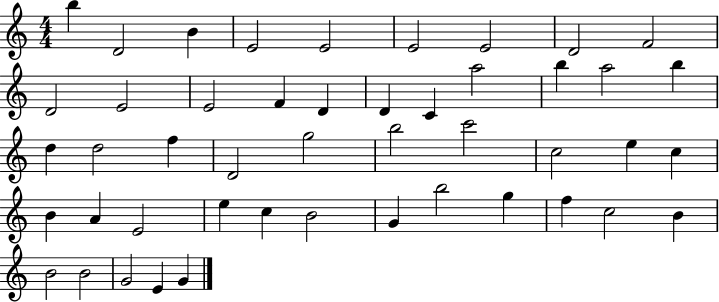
X:1
T:
M:4/4
L:1/8
K:C
b2 D4 B2 | E4 E4 | E4 E4 | D4 F4 |
D4 E4 | E4 F2 D2 | D2 C2 a4 | b2 a4 b2 |
d2 d4 f2 | D4 g4 | b4 c'4 | c4 e2 c2 |
B2 A2 E4 | e2 c2 B4 | G2 b4 g2 | f2 c4 B2 |
B4 B4 | G4 E2 G2 |]